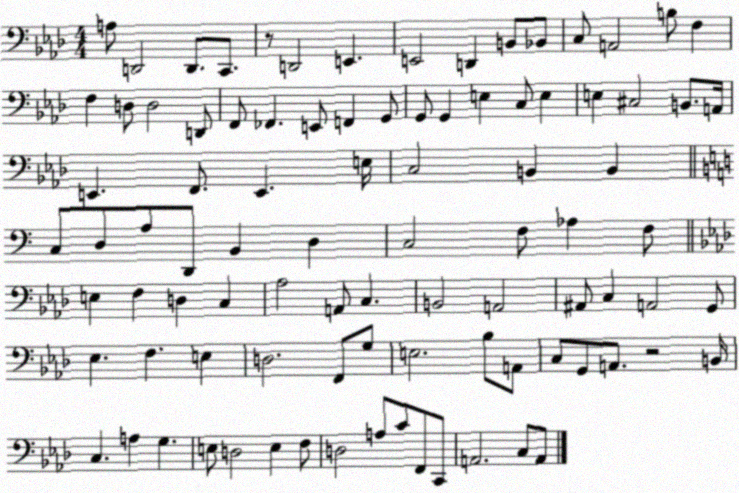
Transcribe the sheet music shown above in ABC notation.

X:1
T:
M:4/4
L:1/8
K:Ab clef=bass
=A, =D,,4 =D,,3/2 C,,3/2 | z =D,,4 =E,,3 | =E,,4 =D,,2 =B,, _B,, | C, =A,,4 =B, F,2 |
F,2 =D, =D,4 =D,, | F,, _F,,3 =E,, =F,,2 G,, | G,, G,,2 =E,2 C, =E,2 | =E,2 ^C,4 =B,,3/2 =A,,/2 |
=E,,3 F,,3/2 =E,,3 =E,/2 | C,4 =B,,2 =B,,2 ||
K:Am clef=bass
C, D, A, D,, B,,2 D,2 | C,4 F, _A,2 F, ||
K:Ab clef=bass
=E,2 F,2 =D,2 C,2 | A,4 =A,, C,3 | =B,,4 =A,,4 | ^A,, C,2 =A,,4 G,, |
E,3 F,3 =E,2 | =D,6 F,, G, | =E,6 B, =A,, | C, G,, =A,,3/2 z4 =B,,/2 |
C,3 =A,2 G,3 | =E, =D,4 =E,2 F, | =D,4 =A, C F,, C,, | =A,,6 C, =A,, |]